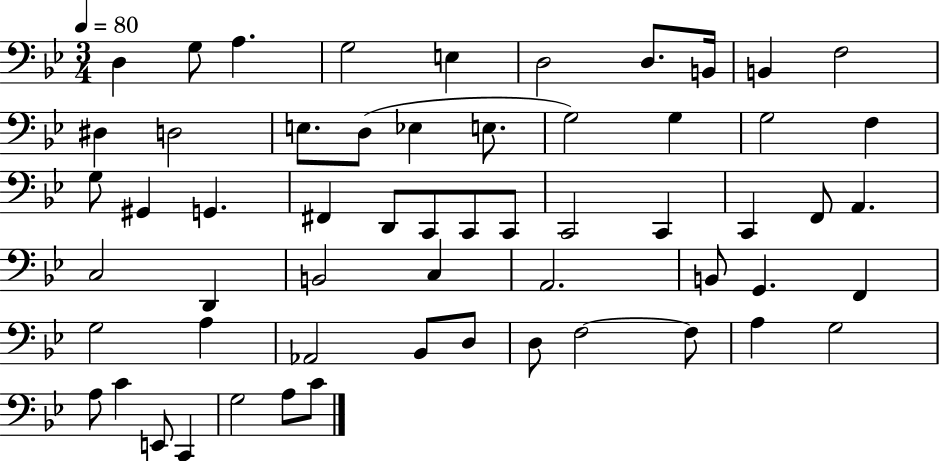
D3/q G3/e A3/q. G3/h E3/q D3/h D3/e. B2/s B2/q F3/h D#3/q D3/h E3/e. D3/e Eb3/q E3/e. G3/h G3/q G3/h F3/q G3/e G#2/q G2/q. F#2/q D2/e C2/e C2/e C2/e C2/h C2/q C2/q F2/e A2/q. C3/h D2/q B2/h C3/q A2/h. B2/e G2/q. F2/q G3/h A3/q Ab2/h Bb2/e D3/e D3/e F3/h F3/e A3/q G3/h A3/e C4/q E2/e C2/q G3/h A3/e C4/e